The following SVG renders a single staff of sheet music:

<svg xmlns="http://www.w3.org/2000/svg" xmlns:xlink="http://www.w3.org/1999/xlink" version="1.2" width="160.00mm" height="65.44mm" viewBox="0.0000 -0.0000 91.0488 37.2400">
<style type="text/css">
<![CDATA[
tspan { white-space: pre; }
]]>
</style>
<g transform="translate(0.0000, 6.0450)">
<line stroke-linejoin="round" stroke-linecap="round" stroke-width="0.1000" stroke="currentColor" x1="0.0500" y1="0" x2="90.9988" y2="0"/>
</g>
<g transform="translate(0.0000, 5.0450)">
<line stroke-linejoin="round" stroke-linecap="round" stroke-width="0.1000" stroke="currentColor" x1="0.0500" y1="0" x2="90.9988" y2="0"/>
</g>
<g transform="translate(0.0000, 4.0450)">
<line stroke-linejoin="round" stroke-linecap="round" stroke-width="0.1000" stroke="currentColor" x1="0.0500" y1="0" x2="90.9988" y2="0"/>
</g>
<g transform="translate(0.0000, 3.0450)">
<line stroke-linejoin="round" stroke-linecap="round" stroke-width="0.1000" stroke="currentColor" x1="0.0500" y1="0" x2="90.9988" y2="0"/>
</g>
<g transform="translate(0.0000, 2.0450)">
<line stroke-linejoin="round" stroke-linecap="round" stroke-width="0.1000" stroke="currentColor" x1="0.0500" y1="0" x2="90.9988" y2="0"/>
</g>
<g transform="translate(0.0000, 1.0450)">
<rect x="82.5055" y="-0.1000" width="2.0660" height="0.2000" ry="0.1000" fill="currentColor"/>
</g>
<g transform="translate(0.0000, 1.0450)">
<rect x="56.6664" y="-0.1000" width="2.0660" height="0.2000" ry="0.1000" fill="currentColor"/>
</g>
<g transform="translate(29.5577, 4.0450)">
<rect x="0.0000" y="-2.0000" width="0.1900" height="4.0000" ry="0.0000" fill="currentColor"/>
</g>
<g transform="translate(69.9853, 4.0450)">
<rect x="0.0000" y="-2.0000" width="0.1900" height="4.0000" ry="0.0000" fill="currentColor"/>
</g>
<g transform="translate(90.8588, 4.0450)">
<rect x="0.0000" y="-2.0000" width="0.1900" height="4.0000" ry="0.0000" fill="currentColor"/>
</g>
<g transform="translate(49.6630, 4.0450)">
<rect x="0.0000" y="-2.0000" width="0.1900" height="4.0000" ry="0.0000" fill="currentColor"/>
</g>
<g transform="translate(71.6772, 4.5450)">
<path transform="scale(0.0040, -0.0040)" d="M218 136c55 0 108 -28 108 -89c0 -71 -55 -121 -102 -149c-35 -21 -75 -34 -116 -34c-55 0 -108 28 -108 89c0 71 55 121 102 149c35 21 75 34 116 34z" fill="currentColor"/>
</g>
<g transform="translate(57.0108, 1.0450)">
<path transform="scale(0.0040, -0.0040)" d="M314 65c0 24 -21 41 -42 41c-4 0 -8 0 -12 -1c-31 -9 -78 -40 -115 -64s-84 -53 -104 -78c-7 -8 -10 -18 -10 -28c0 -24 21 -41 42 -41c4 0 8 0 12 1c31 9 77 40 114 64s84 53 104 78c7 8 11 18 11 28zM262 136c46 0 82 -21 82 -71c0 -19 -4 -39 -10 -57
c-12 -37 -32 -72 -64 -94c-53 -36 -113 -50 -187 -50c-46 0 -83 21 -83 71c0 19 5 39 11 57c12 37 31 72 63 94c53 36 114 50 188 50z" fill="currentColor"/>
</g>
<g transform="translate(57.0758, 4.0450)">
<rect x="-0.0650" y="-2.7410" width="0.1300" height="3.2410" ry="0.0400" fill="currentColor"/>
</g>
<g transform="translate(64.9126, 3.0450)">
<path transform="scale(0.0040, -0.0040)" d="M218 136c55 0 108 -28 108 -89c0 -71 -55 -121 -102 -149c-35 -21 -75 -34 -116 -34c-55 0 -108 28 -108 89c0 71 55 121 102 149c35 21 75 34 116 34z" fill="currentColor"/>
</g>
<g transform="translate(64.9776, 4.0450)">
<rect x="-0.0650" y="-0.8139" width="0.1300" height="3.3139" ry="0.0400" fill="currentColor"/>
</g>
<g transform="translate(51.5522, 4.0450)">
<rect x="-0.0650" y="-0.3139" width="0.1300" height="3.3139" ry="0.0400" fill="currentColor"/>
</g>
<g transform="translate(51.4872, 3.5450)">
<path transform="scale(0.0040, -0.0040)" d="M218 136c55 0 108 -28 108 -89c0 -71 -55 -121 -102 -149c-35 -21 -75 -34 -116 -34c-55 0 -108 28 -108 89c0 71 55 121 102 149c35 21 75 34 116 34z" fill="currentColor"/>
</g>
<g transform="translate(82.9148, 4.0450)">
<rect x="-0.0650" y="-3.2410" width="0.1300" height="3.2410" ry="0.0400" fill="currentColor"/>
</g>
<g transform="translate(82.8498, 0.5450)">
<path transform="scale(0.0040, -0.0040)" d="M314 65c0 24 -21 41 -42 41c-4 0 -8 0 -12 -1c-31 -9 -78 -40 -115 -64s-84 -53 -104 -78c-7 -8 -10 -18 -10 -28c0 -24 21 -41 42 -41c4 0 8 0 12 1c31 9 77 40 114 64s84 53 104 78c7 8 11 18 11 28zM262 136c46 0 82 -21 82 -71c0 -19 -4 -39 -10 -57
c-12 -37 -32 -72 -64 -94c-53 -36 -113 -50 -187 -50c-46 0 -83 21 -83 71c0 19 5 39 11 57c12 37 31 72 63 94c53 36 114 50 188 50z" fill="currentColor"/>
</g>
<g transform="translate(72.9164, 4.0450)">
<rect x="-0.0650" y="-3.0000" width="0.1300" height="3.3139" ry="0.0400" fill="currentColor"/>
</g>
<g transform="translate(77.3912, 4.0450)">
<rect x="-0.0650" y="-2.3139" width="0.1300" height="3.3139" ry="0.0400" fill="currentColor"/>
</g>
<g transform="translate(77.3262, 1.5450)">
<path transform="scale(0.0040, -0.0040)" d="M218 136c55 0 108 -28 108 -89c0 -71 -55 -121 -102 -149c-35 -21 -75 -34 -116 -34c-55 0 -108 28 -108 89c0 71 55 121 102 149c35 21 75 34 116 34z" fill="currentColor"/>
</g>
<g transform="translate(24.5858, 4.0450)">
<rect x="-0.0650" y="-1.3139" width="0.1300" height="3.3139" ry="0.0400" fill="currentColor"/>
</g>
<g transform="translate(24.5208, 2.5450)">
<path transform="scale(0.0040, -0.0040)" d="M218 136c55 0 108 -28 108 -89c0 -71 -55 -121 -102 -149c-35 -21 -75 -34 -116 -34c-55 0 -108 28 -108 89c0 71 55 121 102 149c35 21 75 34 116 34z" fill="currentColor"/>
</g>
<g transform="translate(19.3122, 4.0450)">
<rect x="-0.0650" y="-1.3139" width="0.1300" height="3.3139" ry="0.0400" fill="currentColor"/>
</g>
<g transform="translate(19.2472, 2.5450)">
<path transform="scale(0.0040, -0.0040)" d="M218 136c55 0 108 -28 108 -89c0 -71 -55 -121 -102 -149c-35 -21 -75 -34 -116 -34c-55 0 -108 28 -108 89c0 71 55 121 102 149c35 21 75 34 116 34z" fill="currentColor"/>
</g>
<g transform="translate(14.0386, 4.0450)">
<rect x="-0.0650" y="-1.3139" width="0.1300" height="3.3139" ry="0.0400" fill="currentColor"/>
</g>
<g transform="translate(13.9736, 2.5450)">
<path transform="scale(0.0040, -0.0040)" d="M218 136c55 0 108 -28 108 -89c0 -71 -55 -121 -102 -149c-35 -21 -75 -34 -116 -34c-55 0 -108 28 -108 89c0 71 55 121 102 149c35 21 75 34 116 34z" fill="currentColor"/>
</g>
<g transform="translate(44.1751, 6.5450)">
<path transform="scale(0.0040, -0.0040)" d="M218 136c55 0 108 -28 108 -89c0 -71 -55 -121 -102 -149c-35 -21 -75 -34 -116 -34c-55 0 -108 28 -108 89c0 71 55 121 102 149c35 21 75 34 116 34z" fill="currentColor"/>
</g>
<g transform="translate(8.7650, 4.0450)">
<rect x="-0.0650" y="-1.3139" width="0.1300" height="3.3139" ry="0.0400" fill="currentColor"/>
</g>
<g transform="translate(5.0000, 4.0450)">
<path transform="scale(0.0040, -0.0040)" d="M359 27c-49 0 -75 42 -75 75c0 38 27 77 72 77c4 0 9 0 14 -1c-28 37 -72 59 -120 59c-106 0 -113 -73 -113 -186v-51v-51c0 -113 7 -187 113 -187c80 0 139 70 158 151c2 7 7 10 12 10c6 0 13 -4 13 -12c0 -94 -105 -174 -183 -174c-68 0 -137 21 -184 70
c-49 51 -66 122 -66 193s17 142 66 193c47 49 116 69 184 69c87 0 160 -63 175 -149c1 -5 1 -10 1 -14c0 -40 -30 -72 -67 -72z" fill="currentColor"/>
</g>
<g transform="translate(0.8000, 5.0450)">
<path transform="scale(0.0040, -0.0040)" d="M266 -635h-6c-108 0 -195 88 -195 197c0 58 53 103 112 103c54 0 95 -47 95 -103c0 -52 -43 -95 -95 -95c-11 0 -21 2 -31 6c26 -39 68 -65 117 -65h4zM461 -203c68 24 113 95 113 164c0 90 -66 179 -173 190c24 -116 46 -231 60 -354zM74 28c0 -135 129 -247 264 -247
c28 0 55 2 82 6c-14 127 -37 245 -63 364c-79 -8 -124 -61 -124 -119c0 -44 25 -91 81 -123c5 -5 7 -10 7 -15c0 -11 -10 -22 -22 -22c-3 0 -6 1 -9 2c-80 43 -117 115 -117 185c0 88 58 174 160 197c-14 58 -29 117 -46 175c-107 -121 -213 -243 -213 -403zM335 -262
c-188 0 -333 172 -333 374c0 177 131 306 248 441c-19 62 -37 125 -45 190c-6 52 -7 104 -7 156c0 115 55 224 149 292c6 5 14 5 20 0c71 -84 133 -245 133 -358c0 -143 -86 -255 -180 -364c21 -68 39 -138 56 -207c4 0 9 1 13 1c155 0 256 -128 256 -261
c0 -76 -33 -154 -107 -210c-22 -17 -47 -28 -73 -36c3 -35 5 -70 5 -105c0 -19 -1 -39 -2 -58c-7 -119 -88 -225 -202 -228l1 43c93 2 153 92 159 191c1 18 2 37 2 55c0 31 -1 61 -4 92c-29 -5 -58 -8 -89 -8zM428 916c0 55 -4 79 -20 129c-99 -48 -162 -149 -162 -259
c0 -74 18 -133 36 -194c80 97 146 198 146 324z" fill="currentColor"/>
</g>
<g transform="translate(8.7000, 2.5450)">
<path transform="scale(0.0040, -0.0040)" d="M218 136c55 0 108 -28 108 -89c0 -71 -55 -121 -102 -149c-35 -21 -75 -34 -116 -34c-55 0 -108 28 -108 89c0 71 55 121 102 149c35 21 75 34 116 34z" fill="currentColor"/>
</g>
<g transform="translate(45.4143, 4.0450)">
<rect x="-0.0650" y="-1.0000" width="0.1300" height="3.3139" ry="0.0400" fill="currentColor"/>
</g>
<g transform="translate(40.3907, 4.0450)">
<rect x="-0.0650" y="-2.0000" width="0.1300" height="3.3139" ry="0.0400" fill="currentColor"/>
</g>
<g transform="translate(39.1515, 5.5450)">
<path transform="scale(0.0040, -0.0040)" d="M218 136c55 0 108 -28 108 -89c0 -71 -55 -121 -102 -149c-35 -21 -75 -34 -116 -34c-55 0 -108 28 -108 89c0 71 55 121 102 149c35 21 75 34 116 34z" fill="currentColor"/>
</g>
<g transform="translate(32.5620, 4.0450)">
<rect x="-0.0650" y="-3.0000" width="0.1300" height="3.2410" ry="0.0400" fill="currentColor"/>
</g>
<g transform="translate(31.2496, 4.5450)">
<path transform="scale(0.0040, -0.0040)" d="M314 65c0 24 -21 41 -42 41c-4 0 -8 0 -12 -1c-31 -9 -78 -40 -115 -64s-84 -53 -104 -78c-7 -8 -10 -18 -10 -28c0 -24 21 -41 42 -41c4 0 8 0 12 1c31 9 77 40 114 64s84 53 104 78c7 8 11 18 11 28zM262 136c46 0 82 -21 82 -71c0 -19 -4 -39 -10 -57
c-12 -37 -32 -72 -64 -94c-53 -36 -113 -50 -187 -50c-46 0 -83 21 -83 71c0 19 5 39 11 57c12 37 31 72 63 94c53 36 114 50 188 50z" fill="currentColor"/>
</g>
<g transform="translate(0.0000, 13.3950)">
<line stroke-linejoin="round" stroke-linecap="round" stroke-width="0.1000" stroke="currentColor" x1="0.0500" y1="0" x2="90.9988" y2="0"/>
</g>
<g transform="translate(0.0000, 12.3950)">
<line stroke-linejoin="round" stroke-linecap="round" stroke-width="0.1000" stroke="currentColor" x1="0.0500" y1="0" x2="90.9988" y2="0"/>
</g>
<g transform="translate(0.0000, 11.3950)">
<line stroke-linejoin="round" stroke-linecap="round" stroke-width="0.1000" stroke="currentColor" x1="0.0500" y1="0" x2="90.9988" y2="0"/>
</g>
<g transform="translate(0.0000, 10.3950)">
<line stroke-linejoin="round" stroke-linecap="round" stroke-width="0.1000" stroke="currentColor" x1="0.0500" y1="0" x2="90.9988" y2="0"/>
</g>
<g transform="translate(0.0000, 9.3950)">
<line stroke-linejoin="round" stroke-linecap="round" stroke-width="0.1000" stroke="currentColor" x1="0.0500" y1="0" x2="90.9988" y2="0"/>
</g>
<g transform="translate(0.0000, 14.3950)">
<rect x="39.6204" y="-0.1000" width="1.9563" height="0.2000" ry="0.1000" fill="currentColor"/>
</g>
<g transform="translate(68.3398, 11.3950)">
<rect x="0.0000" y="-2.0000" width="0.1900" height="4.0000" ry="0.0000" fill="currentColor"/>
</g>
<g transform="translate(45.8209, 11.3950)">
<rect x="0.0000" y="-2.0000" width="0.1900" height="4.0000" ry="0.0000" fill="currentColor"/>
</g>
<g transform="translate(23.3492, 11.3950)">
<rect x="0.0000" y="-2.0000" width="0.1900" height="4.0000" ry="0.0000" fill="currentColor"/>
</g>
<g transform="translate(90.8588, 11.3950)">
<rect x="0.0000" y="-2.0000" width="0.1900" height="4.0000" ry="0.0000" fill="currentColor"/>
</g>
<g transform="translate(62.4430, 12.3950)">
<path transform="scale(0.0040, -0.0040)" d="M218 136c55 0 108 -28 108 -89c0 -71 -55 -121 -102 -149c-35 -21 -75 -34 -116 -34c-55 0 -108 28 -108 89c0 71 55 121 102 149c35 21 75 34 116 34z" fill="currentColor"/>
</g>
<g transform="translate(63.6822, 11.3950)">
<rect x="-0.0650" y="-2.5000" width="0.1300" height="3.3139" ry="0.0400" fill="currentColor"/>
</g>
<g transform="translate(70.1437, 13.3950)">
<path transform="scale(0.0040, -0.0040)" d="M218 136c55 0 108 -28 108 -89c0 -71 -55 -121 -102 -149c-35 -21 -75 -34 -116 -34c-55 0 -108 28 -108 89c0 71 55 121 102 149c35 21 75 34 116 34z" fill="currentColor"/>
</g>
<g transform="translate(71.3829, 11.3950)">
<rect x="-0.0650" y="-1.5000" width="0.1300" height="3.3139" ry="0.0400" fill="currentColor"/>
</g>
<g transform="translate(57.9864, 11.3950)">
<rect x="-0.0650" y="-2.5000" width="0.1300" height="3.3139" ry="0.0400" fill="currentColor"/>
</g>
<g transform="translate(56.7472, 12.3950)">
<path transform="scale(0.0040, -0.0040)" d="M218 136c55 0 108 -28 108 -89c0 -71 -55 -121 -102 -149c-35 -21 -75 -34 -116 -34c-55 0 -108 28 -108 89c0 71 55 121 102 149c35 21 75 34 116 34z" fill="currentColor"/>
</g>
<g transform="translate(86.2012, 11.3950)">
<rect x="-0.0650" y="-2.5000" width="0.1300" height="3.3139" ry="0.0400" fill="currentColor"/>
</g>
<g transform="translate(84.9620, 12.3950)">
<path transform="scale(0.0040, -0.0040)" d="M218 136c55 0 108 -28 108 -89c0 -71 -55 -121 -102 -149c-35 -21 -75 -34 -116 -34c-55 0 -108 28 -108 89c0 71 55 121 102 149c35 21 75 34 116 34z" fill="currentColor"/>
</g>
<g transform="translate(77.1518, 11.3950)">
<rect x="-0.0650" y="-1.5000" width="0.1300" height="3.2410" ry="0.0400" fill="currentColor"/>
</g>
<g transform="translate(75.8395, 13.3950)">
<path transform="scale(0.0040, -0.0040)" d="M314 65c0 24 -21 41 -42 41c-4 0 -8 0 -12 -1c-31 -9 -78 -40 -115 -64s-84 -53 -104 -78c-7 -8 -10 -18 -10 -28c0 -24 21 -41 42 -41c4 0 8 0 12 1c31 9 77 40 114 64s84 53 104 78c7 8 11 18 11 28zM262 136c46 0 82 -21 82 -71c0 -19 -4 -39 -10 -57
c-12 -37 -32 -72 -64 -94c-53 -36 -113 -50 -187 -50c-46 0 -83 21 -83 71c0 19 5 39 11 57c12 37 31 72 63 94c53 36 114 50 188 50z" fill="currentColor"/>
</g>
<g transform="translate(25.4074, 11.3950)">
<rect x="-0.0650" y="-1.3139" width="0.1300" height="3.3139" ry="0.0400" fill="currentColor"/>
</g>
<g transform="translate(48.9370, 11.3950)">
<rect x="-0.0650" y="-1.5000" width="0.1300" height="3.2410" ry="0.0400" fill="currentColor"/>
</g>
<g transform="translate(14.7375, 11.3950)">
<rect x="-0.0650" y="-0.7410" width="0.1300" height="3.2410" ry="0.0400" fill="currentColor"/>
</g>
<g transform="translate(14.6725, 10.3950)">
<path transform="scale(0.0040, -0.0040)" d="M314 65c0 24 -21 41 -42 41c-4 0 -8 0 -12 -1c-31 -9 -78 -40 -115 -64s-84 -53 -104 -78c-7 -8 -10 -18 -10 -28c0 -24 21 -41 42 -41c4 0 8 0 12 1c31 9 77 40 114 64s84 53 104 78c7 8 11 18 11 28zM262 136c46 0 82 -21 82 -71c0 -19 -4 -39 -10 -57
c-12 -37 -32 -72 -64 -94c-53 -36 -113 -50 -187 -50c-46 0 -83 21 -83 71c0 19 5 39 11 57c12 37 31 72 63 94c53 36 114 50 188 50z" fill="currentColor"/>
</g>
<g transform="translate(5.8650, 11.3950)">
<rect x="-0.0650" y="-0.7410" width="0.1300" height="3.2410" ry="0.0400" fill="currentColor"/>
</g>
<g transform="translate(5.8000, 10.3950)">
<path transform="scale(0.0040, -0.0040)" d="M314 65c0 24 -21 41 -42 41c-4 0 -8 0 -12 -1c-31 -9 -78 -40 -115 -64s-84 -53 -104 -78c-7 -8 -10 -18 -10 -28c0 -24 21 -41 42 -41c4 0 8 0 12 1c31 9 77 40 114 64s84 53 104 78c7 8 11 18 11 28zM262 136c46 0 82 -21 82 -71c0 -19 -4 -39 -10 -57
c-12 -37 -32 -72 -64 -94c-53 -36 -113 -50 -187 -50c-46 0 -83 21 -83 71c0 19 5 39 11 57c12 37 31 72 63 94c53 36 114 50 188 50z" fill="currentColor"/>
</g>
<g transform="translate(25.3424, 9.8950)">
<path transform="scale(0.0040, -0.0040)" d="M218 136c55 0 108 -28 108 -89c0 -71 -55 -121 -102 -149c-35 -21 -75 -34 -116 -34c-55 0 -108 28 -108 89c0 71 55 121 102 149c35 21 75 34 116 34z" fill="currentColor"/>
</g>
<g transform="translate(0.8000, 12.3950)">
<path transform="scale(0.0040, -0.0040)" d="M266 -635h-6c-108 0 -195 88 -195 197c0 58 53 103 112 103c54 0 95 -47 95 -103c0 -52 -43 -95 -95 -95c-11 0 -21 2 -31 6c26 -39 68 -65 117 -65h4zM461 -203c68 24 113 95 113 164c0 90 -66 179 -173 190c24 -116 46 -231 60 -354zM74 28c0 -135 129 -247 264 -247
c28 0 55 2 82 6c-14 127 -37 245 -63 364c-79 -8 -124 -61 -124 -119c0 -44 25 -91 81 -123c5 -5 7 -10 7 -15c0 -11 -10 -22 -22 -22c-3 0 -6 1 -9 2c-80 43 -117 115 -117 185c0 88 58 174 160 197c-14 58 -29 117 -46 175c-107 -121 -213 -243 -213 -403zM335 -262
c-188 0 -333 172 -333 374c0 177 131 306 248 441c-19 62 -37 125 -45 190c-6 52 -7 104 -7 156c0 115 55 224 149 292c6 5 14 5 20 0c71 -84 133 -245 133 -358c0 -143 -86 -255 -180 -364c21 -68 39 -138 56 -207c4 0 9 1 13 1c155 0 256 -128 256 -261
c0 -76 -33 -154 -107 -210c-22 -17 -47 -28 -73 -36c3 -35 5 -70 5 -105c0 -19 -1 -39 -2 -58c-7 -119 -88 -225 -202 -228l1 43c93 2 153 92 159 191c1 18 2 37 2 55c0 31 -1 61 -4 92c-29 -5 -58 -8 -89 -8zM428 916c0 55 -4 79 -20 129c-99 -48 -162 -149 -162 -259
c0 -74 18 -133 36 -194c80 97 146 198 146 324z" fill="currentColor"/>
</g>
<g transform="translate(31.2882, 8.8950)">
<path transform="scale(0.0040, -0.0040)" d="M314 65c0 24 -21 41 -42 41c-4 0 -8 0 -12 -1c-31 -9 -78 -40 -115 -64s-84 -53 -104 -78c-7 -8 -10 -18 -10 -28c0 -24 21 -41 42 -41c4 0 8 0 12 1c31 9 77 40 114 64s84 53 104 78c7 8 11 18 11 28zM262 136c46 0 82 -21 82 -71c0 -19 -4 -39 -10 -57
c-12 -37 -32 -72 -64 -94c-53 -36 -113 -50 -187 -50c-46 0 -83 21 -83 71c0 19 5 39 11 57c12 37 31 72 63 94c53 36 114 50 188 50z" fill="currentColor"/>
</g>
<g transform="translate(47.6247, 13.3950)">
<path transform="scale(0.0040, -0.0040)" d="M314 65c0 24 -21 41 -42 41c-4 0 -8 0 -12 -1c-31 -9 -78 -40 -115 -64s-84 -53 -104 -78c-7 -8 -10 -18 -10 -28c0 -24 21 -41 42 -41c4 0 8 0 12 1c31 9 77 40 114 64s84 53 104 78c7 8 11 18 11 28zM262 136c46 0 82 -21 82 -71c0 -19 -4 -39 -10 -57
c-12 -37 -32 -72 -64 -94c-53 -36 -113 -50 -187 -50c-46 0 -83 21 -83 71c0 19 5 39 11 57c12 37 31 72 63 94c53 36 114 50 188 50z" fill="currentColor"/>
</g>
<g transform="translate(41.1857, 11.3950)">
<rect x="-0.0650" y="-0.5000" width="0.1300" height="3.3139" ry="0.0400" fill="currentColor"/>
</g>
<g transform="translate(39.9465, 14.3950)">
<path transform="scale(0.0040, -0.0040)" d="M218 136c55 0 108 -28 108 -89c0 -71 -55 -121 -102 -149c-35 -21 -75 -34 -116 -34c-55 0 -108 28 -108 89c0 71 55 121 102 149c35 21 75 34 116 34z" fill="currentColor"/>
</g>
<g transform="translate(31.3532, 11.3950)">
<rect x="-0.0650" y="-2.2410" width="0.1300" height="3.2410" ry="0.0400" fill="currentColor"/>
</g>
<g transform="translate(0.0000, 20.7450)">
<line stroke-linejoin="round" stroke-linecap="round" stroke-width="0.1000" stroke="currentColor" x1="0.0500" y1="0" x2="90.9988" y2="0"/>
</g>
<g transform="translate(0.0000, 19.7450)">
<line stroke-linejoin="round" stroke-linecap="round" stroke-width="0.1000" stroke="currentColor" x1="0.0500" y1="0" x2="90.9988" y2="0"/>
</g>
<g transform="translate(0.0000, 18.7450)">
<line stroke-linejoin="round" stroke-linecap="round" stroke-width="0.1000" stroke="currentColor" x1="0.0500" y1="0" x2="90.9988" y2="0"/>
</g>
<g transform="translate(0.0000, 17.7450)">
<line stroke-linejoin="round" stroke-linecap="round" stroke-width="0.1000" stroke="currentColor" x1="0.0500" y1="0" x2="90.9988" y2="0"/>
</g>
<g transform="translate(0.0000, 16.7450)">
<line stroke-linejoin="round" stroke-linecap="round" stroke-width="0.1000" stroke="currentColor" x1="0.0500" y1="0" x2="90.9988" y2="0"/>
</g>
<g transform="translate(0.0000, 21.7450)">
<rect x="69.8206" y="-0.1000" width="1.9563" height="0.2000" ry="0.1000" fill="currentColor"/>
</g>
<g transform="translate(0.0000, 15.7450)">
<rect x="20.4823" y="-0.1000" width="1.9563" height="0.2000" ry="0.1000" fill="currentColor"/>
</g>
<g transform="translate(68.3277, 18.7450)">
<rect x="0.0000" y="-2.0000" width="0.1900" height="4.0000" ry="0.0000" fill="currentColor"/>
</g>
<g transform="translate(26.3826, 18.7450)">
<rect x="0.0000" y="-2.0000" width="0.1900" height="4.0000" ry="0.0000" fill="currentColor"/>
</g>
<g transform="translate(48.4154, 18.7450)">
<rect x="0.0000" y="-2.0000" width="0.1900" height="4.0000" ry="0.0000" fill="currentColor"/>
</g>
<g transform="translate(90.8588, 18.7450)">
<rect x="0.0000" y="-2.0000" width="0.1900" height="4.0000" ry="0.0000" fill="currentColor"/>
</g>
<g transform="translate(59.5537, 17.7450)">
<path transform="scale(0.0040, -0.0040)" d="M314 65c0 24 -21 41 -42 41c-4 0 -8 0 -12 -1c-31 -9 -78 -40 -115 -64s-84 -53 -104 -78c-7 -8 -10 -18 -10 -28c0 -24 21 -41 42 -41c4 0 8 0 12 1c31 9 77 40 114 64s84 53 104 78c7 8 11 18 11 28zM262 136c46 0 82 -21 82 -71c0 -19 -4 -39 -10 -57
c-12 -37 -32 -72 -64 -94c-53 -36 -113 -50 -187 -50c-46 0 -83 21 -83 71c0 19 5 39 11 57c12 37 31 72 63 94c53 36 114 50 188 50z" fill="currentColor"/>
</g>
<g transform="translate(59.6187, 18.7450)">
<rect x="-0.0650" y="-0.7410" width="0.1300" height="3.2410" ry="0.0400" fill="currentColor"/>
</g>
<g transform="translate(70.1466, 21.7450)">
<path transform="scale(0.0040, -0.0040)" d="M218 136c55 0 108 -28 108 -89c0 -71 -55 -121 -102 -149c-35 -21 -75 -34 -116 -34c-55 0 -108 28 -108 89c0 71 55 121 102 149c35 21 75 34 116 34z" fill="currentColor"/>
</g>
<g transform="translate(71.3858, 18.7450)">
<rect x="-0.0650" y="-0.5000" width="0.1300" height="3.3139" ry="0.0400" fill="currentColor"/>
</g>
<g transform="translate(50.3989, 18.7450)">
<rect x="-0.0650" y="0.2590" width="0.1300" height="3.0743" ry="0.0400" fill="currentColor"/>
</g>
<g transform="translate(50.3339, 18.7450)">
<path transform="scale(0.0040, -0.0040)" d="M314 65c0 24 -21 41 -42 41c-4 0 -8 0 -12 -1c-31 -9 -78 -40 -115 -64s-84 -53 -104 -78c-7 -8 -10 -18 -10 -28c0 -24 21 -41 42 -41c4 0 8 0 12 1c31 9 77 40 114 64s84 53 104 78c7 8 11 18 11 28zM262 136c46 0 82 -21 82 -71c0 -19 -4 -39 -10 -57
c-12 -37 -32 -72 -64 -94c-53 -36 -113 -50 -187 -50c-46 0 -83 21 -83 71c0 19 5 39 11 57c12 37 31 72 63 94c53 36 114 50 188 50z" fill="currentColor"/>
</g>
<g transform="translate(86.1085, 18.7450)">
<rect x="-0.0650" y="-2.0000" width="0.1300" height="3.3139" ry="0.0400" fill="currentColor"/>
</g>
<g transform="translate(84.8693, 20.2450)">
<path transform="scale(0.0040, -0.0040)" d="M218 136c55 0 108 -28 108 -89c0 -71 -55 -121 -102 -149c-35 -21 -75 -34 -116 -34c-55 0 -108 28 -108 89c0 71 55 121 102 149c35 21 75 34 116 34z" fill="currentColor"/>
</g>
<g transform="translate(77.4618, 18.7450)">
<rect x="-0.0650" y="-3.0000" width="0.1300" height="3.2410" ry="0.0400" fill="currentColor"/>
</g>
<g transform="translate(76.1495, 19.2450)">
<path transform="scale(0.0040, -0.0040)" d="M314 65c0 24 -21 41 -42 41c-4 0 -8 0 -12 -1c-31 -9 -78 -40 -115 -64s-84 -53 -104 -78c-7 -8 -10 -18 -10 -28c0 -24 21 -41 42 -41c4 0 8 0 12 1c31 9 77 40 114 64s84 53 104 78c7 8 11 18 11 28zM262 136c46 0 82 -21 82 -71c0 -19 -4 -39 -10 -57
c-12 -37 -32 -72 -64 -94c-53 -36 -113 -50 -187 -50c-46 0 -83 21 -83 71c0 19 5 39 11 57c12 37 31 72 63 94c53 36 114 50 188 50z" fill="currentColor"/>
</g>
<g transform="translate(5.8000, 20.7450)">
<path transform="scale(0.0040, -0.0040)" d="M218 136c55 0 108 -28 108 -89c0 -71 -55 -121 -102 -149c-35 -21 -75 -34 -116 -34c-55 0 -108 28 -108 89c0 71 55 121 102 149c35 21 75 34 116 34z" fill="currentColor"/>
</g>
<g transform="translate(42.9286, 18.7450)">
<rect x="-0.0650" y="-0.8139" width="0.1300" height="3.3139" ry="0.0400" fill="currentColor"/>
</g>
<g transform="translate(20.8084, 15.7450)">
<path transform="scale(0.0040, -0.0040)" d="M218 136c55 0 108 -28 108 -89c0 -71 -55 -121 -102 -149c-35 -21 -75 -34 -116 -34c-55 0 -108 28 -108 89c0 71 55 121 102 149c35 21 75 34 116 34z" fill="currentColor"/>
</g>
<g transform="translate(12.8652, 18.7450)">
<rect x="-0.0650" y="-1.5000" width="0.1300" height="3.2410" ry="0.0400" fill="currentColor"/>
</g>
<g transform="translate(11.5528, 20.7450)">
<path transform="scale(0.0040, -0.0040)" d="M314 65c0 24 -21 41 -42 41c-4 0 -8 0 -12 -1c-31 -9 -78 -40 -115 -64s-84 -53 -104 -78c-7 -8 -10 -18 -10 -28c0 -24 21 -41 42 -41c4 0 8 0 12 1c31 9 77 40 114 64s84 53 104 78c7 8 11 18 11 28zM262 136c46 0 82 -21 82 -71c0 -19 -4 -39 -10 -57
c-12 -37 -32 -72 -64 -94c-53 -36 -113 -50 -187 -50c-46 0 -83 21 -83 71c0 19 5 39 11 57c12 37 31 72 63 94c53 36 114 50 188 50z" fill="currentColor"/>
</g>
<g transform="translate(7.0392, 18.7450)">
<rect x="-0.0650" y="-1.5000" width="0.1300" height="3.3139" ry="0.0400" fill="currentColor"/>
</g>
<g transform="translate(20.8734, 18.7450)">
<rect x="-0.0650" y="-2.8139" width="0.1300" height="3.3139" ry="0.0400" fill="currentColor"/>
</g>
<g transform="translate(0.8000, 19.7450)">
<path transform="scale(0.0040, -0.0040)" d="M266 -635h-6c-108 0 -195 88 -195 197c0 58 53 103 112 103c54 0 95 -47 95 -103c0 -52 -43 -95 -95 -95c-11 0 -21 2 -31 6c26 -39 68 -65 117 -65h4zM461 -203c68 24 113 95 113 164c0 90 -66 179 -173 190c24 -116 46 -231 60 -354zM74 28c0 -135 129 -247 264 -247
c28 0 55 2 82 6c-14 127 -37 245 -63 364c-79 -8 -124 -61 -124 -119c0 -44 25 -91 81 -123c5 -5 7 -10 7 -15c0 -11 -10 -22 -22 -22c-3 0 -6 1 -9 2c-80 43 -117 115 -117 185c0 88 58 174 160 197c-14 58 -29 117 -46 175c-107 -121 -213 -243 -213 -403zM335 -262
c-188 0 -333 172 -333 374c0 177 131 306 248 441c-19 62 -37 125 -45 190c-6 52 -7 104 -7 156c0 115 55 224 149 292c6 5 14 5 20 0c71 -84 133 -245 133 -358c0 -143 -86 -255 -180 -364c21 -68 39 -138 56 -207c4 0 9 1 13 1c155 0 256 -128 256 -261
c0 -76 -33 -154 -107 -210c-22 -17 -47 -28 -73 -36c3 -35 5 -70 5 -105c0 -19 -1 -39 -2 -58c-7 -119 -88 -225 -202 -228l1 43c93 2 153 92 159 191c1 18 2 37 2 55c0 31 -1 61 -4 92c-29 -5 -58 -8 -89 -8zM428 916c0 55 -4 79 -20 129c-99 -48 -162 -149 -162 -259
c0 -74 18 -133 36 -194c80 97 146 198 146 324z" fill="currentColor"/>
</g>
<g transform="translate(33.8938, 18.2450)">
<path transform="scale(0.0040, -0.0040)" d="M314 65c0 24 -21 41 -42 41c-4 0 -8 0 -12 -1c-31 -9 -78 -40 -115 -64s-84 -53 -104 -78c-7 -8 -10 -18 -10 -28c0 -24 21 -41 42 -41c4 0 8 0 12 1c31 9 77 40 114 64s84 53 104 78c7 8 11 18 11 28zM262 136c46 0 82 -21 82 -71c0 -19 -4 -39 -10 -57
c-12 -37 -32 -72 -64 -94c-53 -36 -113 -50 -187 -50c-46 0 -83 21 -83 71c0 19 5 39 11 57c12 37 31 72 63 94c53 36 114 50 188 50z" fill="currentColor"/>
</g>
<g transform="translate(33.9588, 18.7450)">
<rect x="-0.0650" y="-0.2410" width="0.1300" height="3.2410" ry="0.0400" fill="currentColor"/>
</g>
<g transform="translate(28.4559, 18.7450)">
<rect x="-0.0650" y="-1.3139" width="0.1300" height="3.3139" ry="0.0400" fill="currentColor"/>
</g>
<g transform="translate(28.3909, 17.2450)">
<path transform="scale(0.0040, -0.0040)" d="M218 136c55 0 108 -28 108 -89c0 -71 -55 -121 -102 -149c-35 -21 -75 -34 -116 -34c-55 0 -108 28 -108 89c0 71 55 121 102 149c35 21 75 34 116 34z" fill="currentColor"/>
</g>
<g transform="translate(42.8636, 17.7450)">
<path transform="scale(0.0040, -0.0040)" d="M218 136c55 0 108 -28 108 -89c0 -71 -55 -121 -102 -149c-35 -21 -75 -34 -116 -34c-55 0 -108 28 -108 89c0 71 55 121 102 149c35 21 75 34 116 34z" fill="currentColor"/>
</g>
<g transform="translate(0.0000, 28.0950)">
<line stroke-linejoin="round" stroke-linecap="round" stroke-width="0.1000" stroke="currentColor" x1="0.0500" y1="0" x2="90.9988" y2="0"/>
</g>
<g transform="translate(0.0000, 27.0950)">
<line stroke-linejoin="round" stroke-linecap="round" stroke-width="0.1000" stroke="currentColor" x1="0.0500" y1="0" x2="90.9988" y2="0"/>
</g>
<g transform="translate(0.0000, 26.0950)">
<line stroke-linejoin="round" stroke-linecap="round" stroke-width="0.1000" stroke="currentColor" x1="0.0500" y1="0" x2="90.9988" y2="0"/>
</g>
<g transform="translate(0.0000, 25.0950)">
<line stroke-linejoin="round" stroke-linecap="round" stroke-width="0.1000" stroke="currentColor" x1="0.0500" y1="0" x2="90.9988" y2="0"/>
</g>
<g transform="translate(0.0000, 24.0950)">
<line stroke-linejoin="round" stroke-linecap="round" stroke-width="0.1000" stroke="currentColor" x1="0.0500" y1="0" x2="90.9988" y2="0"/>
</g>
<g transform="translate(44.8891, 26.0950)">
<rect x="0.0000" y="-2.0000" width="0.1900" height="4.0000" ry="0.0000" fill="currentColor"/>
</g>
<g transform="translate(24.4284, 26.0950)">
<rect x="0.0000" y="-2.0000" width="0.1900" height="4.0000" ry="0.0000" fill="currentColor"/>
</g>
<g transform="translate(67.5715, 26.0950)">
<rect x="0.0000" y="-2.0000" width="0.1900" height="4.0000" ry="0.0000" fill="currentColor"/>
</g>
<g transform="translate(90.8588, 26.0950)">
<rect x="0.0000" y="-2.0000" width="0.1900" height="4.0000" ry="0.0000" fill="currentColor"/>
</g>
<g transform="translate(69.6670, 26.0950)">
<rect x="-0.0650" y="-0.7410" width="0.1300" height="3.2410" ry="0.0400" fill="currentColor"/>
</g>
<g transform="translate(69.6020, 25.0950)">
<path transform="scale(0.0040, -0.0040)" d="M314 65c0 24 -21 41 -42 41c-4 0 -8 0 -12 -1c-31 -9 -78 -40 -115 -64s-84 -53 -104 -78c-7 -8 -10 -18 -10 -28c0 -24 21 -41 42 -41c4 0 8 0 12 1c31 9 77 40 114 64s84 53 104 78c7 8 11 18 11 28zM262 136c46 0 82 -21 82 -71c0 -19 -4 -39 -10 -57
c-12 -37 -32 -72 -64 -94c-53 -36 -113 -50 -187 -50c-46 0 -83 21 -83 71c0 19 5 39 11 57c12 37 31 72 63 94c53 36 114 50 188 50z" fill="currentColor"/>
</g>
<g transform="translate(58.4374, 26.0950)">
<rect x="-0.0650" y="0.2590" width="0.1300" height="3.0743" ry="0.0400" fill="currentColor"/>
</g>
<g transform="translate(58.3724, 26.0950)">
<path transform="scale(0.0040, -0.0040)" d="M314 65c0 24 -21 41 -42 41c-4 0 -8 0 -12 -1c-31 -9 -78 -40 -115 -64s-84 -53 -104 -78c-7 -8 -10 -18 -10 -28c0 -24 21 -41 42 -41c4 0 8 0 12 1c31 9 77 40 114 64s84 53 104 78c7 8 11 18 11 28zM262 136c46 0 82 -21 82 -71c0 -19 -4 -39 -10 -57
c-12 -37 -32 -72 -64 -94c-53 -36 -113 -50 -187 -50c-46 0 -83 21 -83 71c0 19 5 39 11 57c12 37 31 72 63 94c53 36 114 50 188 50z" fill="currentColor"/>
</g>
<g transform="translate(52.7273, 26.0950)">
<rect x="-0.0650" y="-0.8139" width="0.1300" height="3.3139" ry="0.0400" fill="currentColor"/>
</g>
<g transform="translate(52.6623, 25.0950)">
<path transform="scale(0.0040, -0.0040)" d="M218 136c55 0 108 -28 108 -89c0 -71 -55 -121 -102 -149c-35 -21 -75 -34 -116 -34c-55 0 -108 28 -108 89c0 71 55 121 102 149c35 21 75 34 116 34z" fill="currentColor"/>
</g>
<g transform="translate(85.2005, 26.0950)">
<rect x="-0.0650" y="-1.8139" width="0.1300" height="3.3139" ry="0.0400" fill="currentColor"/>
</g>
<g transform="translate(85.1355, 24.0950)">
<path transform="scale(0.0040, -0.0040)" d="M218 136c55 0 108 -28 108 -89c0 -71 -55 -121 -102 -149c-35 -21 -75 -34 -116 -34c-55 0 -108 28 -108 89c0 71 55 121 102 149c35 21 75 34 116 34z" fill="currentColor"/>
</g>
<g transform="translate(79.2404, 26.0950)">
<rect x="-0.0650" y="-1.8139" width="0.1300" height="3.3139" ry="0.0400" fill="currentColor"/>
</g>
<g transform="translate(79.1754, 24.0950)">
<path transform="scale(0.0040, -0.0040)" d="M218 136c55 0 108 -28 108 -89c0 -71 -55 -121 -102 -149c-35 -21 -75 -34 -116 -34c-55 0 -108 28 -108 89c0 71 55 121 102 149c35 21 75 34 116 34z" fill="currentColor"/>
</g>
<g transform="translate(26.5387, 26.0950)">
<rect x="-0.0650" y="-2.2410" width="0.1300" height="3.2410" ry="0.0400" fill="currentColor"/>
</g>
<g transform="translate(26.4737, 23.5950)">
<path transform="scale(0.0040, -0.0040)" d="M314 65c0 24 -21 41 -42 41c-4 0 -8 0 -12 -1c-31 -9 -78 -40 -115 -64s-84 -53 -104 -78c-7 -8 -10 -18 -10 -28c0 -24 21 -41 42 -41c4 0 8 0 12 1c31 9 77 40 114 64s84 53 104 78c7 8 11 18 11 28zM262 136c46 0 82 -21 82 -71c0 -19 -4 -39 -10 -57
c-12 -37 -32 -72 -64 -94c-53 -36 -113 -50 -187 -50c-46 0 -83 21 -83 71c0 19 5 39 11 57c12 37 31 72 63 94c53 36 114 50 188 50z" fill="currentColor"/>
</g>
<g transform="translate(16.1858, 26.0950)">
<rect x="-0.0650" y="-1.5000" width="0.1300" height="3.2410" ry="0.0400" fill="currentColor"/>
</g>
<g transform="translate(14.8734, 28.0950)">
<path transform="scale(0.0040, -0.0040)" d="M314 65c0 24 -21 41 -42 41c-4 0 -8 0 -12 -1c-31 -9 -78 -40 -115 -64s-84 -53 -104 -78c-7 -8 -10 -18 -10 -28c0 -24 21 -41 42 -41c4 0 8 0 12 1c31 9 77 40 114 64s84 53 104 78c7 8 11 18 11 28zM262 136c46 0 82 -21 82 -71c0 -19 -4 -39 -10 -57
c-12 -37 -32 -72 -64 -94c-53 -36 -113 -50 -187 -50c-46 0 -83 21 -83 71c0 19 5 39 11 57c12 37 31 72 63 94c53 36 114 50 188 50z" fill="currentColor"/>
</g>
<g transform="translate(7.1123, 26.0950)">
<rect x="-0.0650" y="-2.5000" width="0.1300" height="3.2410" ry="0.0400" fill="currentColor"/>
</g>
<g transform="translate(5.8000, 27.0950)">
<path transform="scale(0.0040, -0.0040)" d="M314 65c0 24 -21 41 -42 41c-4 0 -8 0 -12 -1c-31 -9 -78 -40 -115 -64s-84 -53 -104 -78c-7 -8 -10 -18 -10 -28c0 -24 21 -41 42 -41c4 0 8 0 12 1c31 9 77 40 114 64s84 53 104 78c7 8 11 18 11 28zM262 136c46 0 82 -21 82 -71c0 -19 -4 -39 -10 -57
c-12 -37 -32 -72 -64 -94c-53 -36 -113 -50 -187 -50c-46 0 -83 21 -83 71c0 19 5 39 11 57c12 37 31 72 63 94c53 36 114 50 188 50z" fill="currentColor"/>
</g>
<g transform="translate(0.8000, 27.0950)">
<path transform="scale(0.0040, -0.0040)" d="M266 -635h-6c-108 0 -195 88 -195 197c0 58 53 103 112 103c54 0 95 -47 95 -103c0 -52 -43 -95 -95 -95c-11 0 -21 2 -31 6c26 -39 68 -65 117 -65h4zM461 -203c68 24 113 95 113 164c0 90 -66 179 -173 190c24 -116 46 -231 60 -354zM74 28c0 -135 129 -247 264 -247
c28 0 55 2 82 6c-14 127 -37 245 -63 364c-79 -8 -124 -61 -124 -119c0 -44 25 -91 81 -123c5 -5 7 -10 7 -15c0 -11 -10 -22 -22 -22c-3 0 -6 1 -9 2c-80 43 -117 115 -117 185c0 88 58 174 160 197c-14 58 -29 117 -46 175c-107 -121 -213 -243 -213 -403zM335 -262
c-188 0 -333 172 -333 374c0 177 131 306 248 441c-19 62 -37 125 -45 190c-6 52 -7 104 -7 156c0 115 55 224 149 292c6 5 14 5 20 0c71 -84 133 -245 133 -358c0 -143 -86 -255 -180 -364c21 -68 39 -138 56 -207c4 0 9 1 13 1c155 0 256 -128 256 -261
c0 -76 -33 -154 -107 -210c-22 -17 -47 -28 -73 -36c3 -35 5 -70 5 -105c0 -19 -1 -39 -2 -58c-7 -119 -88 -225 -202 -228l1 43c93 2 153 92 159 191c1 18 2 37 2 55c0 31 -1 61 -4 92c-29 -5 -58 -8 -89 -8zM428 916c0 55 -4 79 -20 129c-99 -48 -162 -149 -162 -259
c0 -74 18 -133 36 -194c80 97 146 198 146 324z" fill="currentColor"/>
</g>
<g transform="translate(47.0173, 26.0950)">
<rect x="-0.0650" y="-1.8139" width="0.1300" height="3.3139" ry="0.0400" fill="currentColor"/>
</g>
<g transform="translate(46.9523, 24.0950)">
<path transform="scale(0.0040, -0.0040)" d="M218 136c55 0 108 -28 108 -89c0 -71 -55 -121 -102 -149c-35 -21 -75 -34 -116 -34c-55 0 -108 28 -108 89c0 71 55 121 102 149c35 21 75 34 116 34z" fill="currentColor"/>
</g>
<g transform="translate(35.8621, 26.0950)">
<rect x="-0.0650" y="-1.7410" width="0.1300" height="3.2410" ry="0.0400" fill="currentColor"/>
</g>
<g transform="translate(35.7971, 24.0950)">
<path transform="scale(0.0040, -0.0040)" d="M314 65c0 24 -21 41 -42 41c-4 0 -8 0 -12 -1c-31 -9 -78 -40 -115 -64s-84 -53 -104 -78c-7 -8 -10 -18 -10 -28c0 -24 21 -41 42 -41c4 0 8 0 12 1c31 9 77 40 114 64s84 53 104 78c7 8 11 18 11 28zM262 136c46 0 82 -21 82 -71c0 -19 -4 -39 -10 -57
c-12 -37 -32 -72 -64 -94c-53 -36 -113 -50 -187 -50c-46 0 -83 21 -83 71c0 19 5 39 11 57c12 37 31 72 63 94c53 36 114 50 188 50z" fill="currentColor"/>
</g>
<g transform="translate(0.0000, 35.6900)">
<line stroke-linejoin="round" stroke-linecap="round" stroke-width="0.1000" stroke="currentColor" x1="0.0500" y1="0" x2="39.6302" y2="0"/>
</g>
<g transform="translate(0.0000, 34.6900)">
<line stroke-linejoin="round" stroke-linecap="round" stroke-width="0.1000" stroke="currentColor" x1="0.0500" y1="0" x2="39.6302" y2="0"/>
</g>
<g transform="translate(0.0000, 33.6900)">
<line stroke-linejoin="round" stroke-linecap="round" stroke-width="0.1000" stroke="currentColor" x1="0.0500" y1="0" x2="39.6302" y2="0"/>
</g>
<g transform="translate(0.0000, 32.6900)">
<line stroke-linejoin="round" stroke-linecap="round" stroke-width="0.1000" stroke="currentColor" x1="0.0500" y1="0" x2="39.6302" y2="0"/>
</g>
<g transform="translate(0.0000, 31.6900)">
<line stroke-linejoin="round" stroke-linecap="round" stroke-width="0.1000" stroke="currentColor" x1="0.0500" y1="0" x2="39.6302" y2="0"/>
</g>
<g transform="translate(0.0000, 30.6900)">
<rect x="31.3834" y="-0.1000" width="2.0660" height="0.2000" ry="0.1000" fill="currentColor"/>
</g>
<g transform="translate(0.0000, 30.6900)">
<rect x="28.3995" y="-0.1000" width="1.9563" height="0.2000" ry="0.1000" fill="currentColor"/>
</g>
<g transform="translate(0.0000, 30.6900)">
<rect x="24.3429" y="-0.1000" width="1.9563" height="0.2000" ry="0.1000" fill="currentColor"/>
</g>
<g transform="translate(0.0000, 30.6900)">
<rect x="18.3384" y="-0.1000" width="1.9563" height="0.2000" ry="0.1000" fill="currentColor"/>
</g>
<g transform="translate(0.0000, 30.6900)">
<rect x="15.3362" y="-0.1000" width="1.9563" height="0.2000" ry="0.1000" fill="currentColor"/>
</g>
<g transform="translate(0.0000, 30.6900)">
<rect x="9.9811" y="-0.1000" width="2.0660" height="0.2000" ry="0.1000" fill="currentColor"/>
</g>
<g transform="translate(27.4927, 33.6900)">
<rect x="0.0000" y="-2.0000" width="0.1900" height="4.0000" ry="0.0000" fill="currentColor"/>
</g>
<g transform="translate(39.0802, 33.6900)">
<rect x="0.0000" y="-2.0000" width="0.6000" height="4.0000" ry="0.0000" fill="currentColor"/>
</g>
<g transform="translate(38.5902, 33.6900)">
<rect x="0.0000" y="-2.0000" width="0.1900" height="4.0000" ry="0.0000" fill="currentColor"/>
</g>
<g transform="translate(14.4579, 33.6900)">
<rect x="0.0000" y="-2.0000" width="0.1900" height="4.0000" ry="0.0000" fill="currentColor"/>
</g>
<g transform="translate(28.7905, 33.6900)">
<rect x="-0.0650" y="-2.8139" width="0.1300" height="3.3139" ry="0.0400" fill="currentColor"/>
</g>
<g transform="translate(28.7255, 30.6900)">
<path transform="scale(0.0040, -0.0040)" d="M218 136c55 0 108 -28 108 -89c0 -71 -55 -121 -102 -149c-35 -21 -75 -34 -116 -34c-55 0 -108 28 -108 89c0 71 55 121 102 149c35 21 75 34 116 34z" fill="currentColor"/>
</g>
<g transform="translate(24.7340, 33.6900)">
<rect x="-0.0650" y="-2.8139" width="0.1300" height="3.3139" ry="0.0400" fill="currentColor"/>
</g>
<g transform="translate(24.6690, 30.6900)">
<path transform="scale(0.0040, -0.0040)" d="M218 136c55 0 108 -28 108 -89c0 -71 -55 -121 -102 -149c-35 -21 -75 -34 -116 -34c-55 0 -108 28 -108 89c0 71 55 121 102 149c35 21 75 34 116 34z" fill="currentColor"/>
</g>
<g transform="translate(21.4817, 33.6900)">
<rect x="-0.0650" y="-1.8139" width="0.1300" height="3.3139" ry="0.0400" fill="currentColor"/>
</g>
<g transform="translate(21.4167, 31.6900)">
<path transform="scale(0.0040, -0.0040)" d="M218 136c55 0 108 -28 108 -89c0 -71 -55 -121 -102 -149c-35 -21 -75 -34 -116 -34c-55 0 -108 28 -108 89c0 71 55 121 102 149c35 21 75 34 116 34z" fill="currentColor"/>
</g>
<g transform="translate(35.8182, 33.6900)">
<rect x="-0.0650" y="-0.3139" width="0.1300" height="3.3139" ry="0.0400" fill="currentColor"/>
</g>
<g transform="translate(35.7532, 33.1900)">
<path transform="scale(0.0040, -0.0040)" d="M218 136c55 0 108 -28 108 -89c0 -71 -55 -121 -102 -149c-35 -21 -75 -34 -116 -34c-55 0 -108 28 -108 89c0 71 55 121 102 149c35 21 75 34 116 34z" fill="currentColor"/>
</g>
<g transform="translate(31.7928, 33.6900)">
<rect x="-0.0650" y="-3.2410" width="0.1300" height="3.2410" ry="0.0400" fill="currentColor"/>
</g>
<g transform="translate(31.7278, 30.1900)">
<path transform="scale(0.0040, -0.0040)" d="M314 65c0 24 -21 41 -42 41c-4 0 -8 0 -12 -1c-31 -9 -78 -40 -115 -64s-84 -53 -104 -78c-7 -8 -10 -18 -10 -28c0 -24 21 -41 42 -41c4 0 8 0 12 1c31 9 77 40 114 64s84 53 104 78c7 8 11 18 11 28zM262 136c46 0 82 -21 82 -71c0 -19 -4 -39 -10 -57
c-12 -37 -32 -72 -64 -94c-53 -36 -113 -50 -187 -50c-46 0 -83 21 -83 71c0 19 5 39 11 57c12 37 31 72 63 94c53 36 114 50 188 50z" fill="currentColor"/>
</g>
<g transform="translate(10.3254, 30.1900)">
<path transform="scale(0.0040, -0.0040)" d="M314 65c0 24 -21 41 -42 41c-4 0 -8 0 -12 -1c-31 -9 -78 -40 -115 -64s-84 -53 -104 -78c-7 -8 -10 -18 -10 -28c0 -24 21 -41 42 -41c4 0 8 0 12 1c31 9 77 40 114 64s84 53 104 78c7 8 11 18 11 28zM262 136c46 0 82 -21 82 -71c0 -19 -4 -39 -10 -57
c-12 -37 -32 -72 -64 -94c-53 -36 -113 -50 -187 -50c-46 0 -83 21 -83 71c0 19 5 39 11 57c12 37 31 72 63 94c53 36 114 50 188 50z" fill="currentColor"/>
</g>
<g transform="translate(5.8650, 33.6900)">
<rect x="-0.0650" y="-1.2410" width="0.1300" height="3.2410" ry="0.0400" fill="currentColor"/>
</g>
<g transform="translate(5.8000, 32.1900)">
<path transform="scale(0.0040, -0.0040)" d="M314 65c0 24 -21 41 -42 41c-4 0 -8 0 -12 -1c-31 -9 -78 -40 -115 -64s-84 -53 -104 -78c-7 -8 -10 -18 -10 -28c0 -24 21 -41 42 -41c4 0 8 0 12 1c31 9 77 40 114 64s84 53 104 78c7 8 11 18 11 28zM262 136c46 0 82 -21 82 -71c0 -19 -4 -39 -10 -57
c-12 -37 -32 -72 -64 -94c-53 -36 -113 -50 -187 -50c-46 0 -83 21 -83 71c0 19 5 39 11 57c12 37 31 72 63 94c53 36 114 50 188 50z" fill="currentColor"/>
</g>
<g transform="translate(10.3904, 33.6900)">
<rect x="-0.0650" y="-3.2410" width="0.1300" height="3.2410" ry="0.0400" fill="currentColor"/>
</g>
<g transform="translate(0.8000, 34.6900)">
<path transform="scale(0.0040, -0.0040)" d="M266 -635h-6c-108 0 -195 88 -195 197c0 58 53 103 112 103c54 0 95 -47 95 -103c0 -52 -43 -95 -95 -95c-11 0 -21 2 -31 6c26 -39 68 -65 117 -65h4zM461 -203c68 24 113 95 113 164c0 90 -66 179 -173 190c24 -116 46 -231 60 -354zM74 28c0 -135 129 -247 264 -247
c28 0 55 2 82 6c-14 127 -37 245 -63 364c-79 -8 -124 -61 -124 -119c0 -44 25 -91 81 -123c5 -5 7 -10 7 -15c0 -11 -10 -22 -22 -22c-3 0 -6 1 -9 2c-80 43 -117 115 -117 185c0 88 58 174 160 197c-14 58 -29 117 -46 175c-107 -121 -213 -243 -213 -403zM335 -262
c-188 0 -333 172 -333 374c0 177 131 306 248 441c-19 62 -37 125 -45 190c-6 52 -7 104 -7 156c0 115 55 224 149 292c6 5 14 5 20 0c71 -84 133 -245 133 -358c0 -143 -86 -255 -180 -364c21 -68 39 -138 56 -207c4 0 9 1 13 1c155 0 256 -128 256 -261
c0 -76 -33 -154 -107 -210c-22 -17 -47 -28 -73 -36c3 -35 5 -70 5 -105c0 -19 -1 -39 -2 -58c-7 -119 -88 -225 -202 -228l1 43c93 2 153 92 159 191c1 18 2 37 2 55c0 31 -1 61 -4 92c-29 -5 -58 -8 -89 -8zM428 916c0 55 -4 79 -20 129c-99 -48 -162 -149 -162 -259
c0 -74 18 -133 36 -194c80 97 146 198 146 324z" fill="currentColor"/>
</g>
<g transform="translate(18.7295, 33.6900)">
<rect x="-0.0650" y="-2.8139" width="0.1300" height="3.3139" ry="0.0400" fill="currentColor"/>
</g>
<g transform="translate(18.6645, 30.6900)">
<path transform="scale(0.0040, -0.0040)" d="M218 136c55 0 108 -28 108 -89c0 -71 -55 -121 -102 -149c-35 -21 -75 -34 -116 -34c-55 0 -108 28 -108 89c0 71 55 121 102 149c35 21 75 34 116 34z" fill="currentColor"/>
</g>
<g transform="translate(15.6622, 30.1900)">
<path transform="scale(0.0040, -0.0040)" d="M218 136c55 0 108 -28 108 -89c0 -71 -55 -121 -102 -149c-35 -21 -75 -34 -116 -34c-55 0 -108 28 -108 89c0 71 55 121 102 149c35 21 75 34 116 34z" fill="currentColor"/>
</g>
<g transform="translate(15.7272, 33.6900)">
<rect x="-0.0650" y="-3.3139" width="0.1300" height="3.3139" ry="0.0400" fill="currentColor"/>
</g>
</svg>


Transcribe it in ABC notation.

X:1
T:
M:C
L:1/8
K:C
e2 e2 e2 e2 | A4 F2 D2 | c2 a4 d2 | A2 g2 b4 |
d4 d4 | e2 g4 C2 | E4 G2 G2 | E2 E4 G2 |
E2 E4 a2 | e2 c4 d2 | B4 d4 | C2 A4 F2 |
G4 E4 | g4 f4 | f2 d2 B4 | d4 f2 f2 |
e4 b4 | b2 a2 f2 a2 | a2 b4 c2 |]